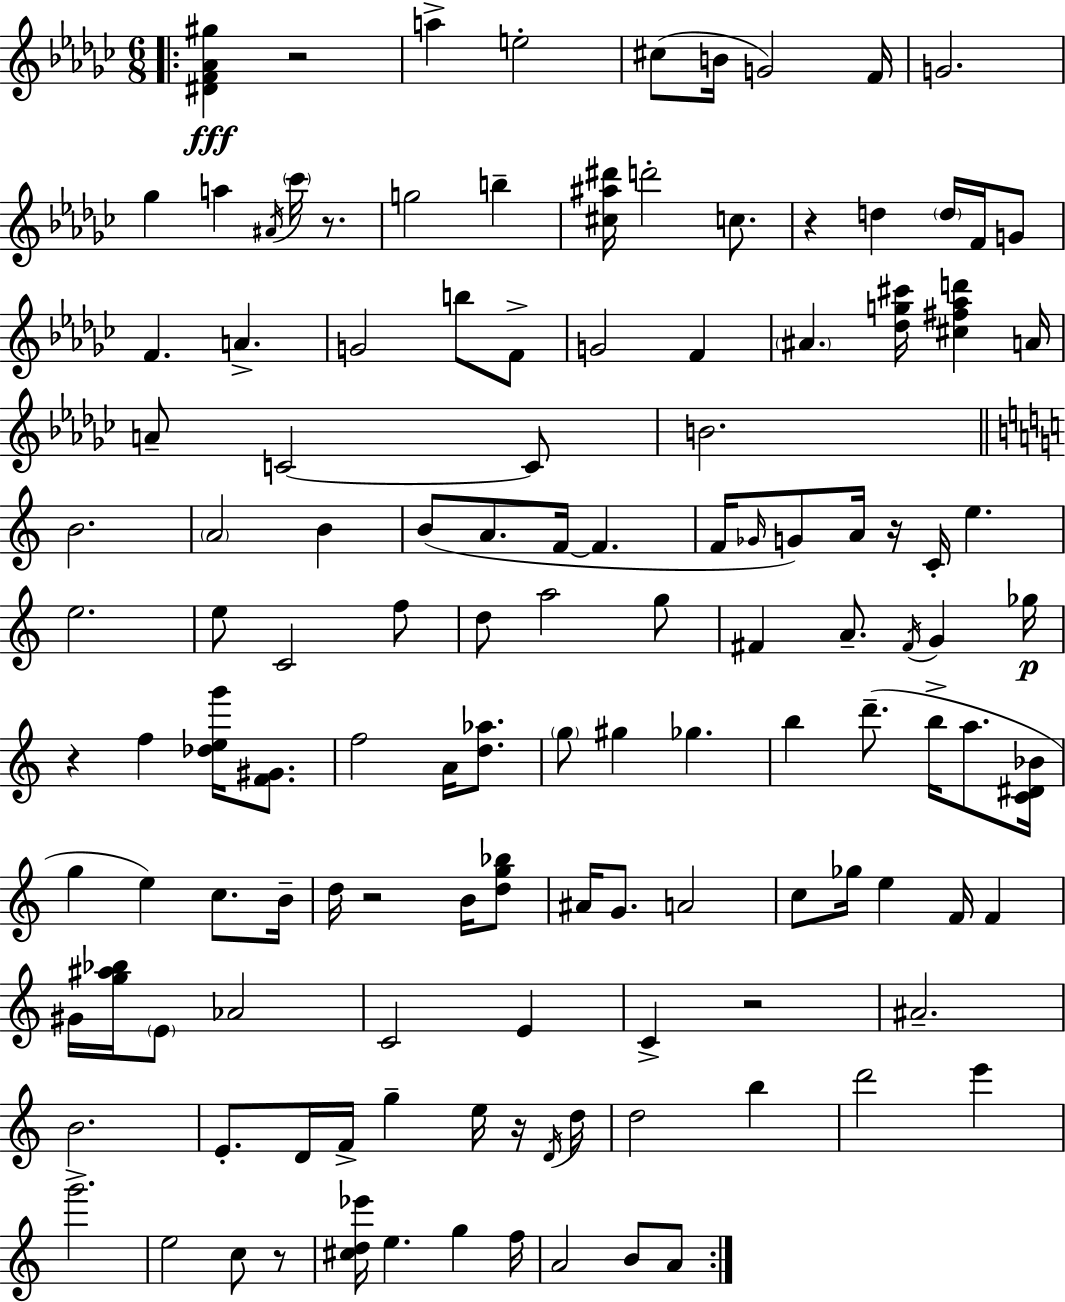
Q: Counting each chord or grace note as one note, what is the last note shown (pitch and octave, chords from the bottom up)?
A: A4